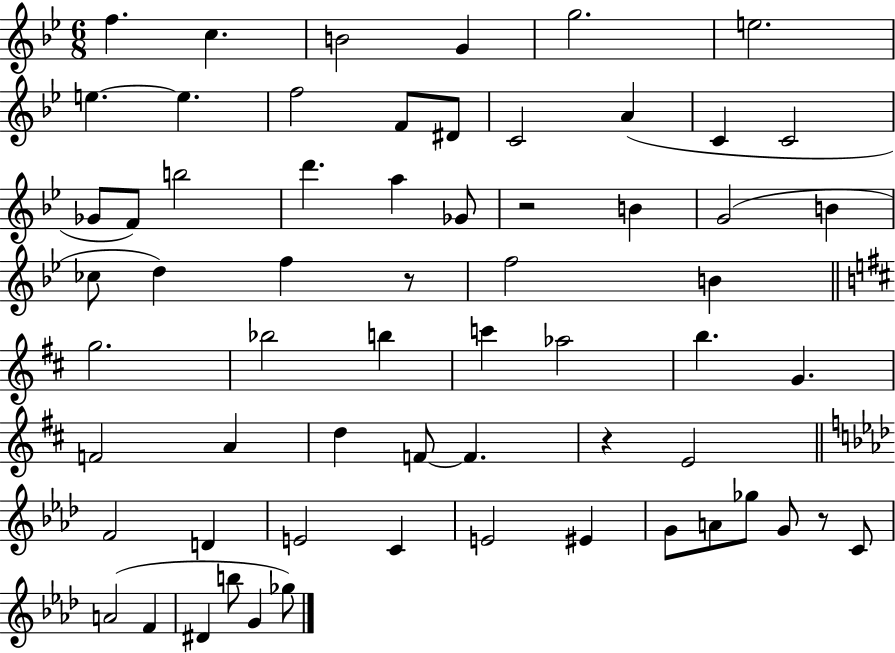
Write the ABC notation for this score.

X:1
T:
M:6/8
L:1/8
K:Bb
f3 c3 | =B4 G2 | g6 | =e6 |
=e3- =e3 | f4 F ^D | C4 (A2 | C2 C4 |
_G F) =b4 | d'3 a2 _G | z4 =B2 | (G4 =B2 |
_c d2) f2 z | f4 =B2 ||
K:D
g6 | _b4 =b2 | =c'2 _a4 | b3 G3 |
=F4 A2 | d2 =F- =F3 | z2 E4 ||
K:Ab
F4 =D2 | =E4 C2 | =E4 ^E2 | G =A _g =G z C |
(=A4 F2 | ^D2 =b G2 _g) |]